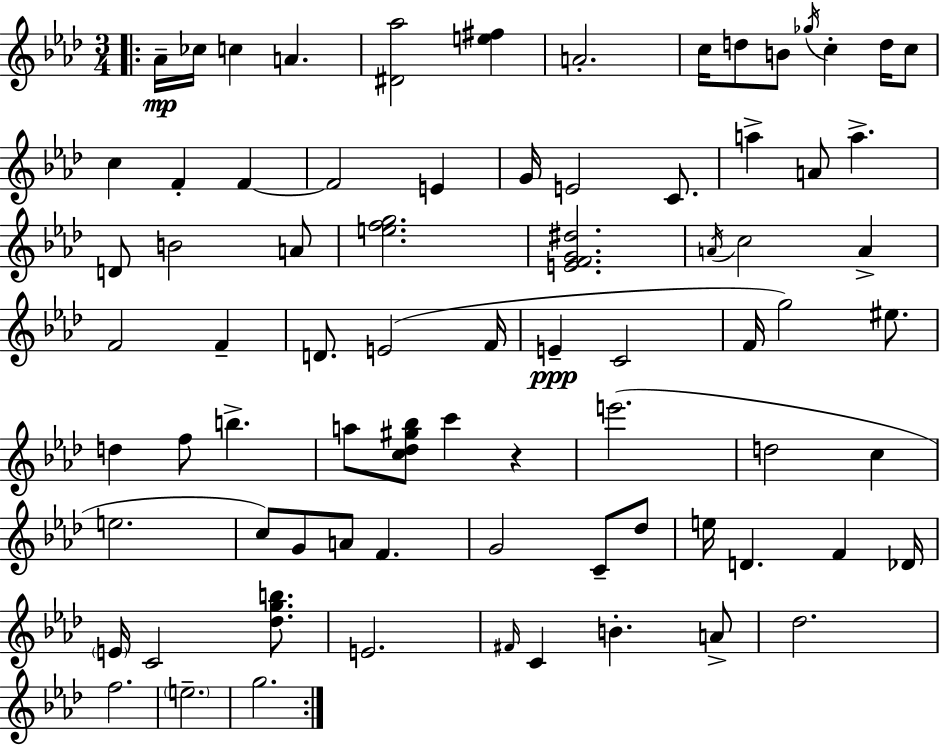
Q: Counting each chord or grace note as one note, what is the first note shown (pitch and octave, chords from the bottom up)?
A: Ab4